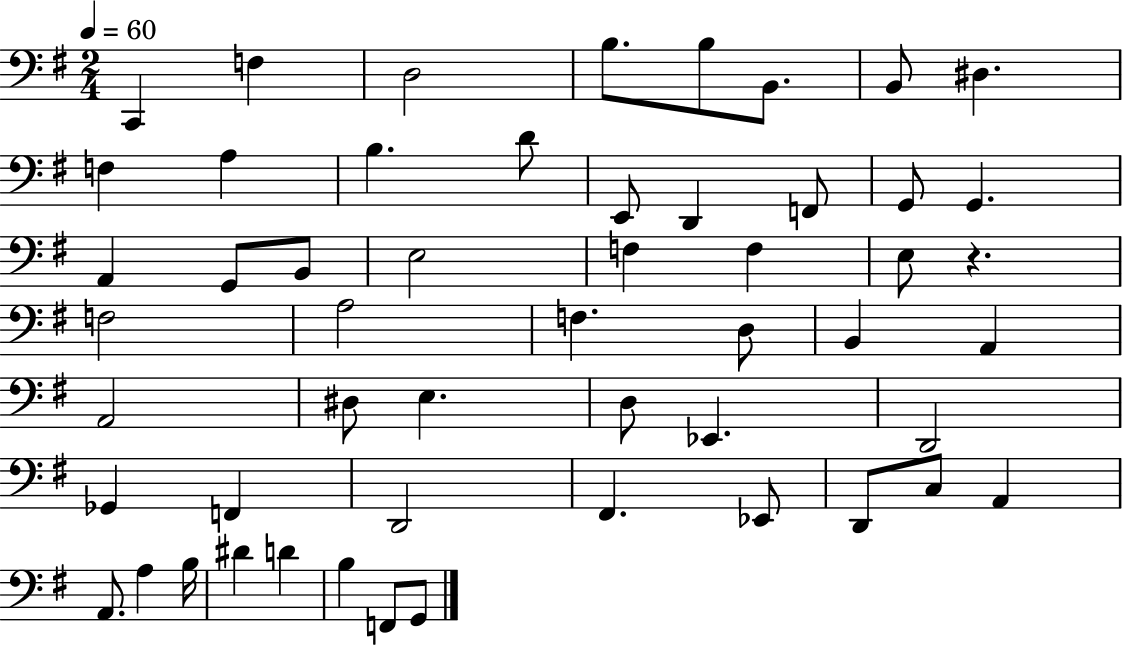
C2/q F3/q D3/h B3/e. B3/e B2/e. B2/e D#3/q. F3/q A3/q B3/q. D4/e E2/e D2/q F2/e G2/e G2/q. A2/q G2/e B2/e E3/h F3/q F3/q E3/e R/q. F3/h A3/h F3/q. D3/e B2/q A2/q A2/h D#3/e E3/q. D3/e Eb2/q. D2/h Gb2/q F2/q D2/h F#2/q. Eb2/e D2/e C3/e A2/q A2/e. A3/q B3/s D#4/q D4/q B3/q F2/e G2/e